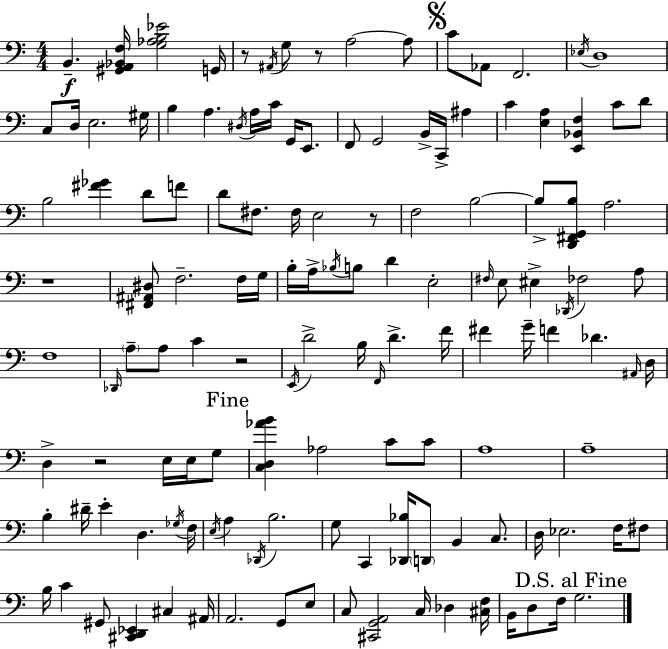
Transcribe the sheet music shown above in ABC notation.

X:1
T:
M:4/4
L:1/8
K:C clef=bass
!f!!tenuto!B,,3 [^G,,A,,_B,,F,]/2 [=G,_A,=B,_E]4 =G,,/2 | z {/^A,,/2} G, z =A,4- =A, !segno!| C _A,, F,,6 | {/_E,/2} D,8 |
C, D,/2 E,6 ^G,/2 | B,2 A,3 {/^D,/2} A,/2 C/2 G,,/2 E,,3/2 | F,, G,,4 !accent!B,,/2 !accent!C,,/2 ^A,2 | C2 [E,A,]2 [E,,_B,,F,]2 C D |
B,4 [^F_G]2 D =F | D ^F,3/2 ^F,/2 E,4 z | F,4 B,4- | !accent!B, [D,,^F,,G,,B,] A,6 |
z8 | [^F,,^A,,^D,] !tenuto!=F,6 =F,/2 G,/2 | .B,/2 !accent!A,/2 {/_B,/2} =B, D2 .E,4 | {^F,/2} E, !accent!^E,2 {/_D,,/2} _F,4 A, |
F,8 | {_D,,/2} !tenuto!A, A, C2 z4 | {/E,,/2} !accent!D4 B,/2 {F,,/2} !accent!D3 F/2 | ^F2 !tenuto!G/2 =F2 _D3 {^A,,/2} =D,/2 |
!accent!D,2 z4 E,/2 E,/2 G, "^Fine"| [C,D,_AB]2 _A,4 C C | A,8 | !tenuto!A,8 |
.B,2 !tenuto!^D/2 .E2 =D,3 {/_G,/2} F,/2 | {/E,/2} A,2 {/_D,,/2} B,6 | G, C,,2 [_D,,_B,]/2 =D,, =B,,2 C,3/2 | D,/2 _E,6 F,/2 ^F, |
B,/2 C2 ^G,, [^C,,D,,_E,,]2 ^C,2 ^A,,/2 | A,,6 G,, E, | C, [^C,,G,,A,,]4 =C,/2 _D,2 [^C,F,]/2 | B,,/2 D, F,/2 G,6 "^D.S. al Fine"|]